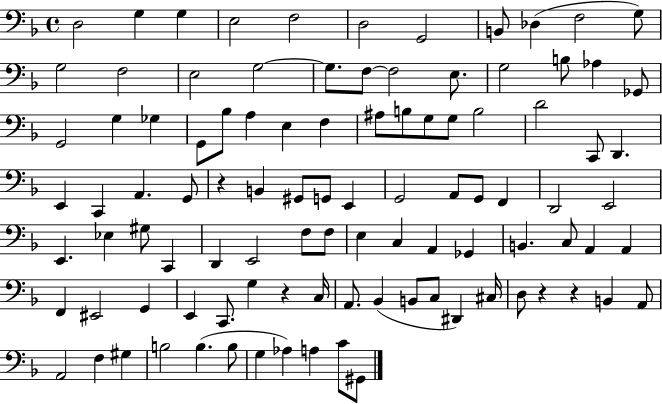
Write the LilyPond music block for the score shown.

{
  \clef bass
  \time 4/4
  \defaultTimeSignature
  \key f \major
  d2 g4 g4 | e2 f2 | d2 g,2 | b,8 des4( f2 g8) | \break g2 f2 | e2 g2~ | g8. f8~ f2 e8. | g2 b8 aes4 ges,8 | \break g,2 g4 ges4 | g,8 bes8 a4 e4 f4 | ais8 b8 g8 g8 b2 | d'2 c,8 d,4. | \break e,4 c,4 a,4. g,8 | r4 b,4 gis,8 g,8 e,4 | g,2 a,8 g,8 f,4 | d,2 e,2 | \break e,4. ees4 gis8 c,4 | d,4 e,2 f8 f8 | e4 c4 a,4 ges,4 | b,4. c8 a,4 a,4 | \break f,4 eis,2 g,4 | e,4 c,8. g4 r4 c16 | a,8. bes,4( b,8 c8 dis,4) cis16 | d8 r4 r4 b,4 a,8 | \break a,2 f4 gis4 | b2 b4.( b8 | g4 aes4) a4 c'8 gis,8 | \bar "|."
}